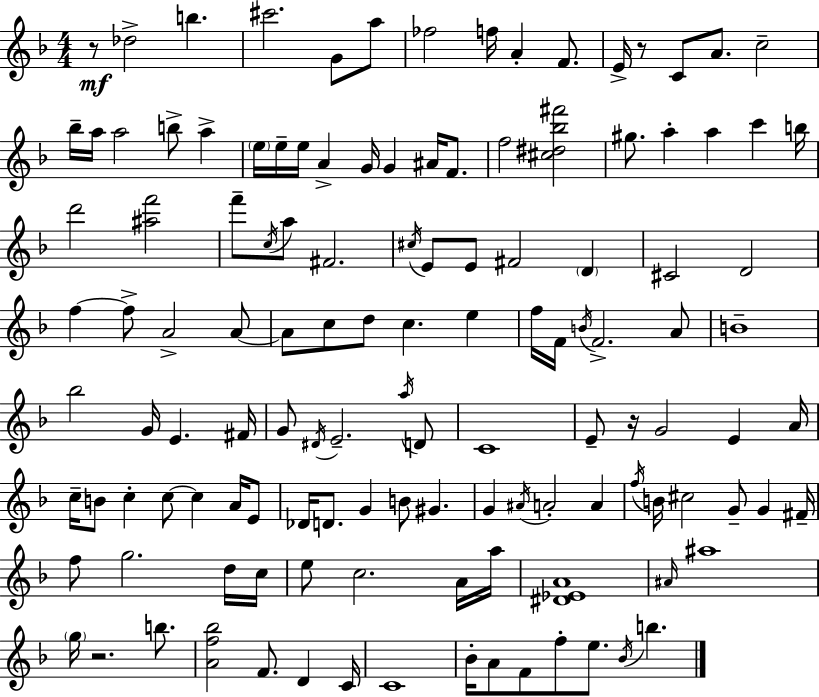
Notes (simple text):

R/e Db5/h B5/q. C#6/h. G4/e A5/e Fb5/h F5/s A4/q F4/e. E4/s R/e C4/e A4/e. C5/h Bb5/s A5/s A5/h B5/e A5/q E5/s E5/s E5/s A4/q G4/s G4/q A#4/s F4/e. F5/h [C#5,D#5,Bb5,F#6]/h G#5/e. A5/q A5/q C6/q B5/s D6/h [A#5,F6]/h F6/e {C5/s} A5/e F#4/h. {C#5/s} E4/e E4/e F#4/h D4/q C#4/h D4/h F5/q F5/e A4/h A4/e A4/e C5/e D5/e C5/q. E5/q F5/s F4/s {B4/s} F4/h. A4/e B4/w Bb5/h G4/s E4/q. F#4/s G4/e {D#4/s} E4/h. {A5/s} D4/e C4/w E4/e R/s G4/h E4/q A4/s C5/s B4/e C5/q C5/e C5/q A4/s E4/e Db4/s D4/e. G4/q B4/e G#4/q. G4/q {A#4/s} A4/h A4/q {F5/s} B4/s C#5/h G4/e G4/q F#4/s F5/e G5/h. D5/s C5/s E5/e C5/h. A4/s A5/s [D#4,Eb4,A4]/w {A#4/s} A#5/w G5/s R/h. B5/e. [A4,F5,Bb5]/h F4/e. D4/q C4/s C4/w Bb4/s A4/e F4/e F5/e E5/e. {Bb4/s} B5/q.